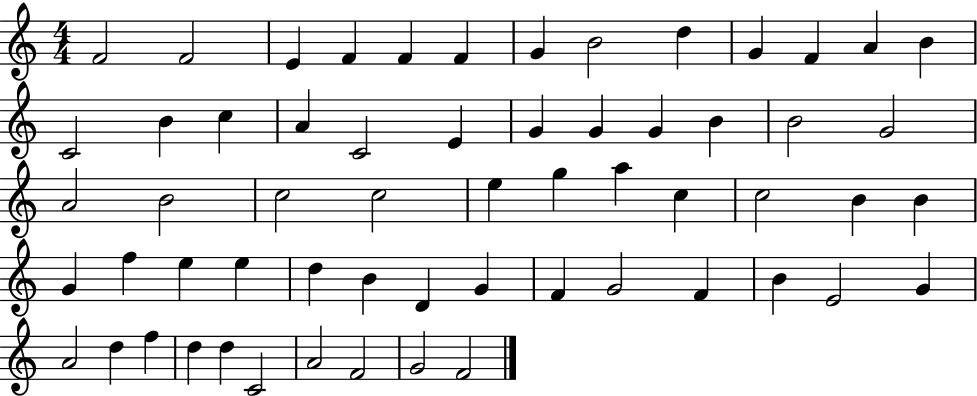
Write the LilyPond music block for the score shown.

{
  \clef treble
  \numericTimeSignature
  \time 4/4
  \key c \major
  f'2 f'2 | e'4 f'4 f'4 f'4 | g'4 b'2 d''4 | g'4 f'4 a'4 b'4 | \break c'2 b'4 c''4 | a'4 c'2 e'4 | g'4 g'4 g'4 b'4 | b'2 g'2 | \break a'2 b'2 | c''2 c''2 | e''4 g''4 a''4 c''4 | c''2 b'4 b'4 | \break g'4 f''4 e''4 e''4 | d''4 b'4 d'4 g'4 | f'4 g'2 f'4 | b'4 e'2 g'4 | \break a'2 d''4 f''4 | d''4 d''4 c'2 | a'2 f'2 | g'2 f'2 | \break \bar "|."
}